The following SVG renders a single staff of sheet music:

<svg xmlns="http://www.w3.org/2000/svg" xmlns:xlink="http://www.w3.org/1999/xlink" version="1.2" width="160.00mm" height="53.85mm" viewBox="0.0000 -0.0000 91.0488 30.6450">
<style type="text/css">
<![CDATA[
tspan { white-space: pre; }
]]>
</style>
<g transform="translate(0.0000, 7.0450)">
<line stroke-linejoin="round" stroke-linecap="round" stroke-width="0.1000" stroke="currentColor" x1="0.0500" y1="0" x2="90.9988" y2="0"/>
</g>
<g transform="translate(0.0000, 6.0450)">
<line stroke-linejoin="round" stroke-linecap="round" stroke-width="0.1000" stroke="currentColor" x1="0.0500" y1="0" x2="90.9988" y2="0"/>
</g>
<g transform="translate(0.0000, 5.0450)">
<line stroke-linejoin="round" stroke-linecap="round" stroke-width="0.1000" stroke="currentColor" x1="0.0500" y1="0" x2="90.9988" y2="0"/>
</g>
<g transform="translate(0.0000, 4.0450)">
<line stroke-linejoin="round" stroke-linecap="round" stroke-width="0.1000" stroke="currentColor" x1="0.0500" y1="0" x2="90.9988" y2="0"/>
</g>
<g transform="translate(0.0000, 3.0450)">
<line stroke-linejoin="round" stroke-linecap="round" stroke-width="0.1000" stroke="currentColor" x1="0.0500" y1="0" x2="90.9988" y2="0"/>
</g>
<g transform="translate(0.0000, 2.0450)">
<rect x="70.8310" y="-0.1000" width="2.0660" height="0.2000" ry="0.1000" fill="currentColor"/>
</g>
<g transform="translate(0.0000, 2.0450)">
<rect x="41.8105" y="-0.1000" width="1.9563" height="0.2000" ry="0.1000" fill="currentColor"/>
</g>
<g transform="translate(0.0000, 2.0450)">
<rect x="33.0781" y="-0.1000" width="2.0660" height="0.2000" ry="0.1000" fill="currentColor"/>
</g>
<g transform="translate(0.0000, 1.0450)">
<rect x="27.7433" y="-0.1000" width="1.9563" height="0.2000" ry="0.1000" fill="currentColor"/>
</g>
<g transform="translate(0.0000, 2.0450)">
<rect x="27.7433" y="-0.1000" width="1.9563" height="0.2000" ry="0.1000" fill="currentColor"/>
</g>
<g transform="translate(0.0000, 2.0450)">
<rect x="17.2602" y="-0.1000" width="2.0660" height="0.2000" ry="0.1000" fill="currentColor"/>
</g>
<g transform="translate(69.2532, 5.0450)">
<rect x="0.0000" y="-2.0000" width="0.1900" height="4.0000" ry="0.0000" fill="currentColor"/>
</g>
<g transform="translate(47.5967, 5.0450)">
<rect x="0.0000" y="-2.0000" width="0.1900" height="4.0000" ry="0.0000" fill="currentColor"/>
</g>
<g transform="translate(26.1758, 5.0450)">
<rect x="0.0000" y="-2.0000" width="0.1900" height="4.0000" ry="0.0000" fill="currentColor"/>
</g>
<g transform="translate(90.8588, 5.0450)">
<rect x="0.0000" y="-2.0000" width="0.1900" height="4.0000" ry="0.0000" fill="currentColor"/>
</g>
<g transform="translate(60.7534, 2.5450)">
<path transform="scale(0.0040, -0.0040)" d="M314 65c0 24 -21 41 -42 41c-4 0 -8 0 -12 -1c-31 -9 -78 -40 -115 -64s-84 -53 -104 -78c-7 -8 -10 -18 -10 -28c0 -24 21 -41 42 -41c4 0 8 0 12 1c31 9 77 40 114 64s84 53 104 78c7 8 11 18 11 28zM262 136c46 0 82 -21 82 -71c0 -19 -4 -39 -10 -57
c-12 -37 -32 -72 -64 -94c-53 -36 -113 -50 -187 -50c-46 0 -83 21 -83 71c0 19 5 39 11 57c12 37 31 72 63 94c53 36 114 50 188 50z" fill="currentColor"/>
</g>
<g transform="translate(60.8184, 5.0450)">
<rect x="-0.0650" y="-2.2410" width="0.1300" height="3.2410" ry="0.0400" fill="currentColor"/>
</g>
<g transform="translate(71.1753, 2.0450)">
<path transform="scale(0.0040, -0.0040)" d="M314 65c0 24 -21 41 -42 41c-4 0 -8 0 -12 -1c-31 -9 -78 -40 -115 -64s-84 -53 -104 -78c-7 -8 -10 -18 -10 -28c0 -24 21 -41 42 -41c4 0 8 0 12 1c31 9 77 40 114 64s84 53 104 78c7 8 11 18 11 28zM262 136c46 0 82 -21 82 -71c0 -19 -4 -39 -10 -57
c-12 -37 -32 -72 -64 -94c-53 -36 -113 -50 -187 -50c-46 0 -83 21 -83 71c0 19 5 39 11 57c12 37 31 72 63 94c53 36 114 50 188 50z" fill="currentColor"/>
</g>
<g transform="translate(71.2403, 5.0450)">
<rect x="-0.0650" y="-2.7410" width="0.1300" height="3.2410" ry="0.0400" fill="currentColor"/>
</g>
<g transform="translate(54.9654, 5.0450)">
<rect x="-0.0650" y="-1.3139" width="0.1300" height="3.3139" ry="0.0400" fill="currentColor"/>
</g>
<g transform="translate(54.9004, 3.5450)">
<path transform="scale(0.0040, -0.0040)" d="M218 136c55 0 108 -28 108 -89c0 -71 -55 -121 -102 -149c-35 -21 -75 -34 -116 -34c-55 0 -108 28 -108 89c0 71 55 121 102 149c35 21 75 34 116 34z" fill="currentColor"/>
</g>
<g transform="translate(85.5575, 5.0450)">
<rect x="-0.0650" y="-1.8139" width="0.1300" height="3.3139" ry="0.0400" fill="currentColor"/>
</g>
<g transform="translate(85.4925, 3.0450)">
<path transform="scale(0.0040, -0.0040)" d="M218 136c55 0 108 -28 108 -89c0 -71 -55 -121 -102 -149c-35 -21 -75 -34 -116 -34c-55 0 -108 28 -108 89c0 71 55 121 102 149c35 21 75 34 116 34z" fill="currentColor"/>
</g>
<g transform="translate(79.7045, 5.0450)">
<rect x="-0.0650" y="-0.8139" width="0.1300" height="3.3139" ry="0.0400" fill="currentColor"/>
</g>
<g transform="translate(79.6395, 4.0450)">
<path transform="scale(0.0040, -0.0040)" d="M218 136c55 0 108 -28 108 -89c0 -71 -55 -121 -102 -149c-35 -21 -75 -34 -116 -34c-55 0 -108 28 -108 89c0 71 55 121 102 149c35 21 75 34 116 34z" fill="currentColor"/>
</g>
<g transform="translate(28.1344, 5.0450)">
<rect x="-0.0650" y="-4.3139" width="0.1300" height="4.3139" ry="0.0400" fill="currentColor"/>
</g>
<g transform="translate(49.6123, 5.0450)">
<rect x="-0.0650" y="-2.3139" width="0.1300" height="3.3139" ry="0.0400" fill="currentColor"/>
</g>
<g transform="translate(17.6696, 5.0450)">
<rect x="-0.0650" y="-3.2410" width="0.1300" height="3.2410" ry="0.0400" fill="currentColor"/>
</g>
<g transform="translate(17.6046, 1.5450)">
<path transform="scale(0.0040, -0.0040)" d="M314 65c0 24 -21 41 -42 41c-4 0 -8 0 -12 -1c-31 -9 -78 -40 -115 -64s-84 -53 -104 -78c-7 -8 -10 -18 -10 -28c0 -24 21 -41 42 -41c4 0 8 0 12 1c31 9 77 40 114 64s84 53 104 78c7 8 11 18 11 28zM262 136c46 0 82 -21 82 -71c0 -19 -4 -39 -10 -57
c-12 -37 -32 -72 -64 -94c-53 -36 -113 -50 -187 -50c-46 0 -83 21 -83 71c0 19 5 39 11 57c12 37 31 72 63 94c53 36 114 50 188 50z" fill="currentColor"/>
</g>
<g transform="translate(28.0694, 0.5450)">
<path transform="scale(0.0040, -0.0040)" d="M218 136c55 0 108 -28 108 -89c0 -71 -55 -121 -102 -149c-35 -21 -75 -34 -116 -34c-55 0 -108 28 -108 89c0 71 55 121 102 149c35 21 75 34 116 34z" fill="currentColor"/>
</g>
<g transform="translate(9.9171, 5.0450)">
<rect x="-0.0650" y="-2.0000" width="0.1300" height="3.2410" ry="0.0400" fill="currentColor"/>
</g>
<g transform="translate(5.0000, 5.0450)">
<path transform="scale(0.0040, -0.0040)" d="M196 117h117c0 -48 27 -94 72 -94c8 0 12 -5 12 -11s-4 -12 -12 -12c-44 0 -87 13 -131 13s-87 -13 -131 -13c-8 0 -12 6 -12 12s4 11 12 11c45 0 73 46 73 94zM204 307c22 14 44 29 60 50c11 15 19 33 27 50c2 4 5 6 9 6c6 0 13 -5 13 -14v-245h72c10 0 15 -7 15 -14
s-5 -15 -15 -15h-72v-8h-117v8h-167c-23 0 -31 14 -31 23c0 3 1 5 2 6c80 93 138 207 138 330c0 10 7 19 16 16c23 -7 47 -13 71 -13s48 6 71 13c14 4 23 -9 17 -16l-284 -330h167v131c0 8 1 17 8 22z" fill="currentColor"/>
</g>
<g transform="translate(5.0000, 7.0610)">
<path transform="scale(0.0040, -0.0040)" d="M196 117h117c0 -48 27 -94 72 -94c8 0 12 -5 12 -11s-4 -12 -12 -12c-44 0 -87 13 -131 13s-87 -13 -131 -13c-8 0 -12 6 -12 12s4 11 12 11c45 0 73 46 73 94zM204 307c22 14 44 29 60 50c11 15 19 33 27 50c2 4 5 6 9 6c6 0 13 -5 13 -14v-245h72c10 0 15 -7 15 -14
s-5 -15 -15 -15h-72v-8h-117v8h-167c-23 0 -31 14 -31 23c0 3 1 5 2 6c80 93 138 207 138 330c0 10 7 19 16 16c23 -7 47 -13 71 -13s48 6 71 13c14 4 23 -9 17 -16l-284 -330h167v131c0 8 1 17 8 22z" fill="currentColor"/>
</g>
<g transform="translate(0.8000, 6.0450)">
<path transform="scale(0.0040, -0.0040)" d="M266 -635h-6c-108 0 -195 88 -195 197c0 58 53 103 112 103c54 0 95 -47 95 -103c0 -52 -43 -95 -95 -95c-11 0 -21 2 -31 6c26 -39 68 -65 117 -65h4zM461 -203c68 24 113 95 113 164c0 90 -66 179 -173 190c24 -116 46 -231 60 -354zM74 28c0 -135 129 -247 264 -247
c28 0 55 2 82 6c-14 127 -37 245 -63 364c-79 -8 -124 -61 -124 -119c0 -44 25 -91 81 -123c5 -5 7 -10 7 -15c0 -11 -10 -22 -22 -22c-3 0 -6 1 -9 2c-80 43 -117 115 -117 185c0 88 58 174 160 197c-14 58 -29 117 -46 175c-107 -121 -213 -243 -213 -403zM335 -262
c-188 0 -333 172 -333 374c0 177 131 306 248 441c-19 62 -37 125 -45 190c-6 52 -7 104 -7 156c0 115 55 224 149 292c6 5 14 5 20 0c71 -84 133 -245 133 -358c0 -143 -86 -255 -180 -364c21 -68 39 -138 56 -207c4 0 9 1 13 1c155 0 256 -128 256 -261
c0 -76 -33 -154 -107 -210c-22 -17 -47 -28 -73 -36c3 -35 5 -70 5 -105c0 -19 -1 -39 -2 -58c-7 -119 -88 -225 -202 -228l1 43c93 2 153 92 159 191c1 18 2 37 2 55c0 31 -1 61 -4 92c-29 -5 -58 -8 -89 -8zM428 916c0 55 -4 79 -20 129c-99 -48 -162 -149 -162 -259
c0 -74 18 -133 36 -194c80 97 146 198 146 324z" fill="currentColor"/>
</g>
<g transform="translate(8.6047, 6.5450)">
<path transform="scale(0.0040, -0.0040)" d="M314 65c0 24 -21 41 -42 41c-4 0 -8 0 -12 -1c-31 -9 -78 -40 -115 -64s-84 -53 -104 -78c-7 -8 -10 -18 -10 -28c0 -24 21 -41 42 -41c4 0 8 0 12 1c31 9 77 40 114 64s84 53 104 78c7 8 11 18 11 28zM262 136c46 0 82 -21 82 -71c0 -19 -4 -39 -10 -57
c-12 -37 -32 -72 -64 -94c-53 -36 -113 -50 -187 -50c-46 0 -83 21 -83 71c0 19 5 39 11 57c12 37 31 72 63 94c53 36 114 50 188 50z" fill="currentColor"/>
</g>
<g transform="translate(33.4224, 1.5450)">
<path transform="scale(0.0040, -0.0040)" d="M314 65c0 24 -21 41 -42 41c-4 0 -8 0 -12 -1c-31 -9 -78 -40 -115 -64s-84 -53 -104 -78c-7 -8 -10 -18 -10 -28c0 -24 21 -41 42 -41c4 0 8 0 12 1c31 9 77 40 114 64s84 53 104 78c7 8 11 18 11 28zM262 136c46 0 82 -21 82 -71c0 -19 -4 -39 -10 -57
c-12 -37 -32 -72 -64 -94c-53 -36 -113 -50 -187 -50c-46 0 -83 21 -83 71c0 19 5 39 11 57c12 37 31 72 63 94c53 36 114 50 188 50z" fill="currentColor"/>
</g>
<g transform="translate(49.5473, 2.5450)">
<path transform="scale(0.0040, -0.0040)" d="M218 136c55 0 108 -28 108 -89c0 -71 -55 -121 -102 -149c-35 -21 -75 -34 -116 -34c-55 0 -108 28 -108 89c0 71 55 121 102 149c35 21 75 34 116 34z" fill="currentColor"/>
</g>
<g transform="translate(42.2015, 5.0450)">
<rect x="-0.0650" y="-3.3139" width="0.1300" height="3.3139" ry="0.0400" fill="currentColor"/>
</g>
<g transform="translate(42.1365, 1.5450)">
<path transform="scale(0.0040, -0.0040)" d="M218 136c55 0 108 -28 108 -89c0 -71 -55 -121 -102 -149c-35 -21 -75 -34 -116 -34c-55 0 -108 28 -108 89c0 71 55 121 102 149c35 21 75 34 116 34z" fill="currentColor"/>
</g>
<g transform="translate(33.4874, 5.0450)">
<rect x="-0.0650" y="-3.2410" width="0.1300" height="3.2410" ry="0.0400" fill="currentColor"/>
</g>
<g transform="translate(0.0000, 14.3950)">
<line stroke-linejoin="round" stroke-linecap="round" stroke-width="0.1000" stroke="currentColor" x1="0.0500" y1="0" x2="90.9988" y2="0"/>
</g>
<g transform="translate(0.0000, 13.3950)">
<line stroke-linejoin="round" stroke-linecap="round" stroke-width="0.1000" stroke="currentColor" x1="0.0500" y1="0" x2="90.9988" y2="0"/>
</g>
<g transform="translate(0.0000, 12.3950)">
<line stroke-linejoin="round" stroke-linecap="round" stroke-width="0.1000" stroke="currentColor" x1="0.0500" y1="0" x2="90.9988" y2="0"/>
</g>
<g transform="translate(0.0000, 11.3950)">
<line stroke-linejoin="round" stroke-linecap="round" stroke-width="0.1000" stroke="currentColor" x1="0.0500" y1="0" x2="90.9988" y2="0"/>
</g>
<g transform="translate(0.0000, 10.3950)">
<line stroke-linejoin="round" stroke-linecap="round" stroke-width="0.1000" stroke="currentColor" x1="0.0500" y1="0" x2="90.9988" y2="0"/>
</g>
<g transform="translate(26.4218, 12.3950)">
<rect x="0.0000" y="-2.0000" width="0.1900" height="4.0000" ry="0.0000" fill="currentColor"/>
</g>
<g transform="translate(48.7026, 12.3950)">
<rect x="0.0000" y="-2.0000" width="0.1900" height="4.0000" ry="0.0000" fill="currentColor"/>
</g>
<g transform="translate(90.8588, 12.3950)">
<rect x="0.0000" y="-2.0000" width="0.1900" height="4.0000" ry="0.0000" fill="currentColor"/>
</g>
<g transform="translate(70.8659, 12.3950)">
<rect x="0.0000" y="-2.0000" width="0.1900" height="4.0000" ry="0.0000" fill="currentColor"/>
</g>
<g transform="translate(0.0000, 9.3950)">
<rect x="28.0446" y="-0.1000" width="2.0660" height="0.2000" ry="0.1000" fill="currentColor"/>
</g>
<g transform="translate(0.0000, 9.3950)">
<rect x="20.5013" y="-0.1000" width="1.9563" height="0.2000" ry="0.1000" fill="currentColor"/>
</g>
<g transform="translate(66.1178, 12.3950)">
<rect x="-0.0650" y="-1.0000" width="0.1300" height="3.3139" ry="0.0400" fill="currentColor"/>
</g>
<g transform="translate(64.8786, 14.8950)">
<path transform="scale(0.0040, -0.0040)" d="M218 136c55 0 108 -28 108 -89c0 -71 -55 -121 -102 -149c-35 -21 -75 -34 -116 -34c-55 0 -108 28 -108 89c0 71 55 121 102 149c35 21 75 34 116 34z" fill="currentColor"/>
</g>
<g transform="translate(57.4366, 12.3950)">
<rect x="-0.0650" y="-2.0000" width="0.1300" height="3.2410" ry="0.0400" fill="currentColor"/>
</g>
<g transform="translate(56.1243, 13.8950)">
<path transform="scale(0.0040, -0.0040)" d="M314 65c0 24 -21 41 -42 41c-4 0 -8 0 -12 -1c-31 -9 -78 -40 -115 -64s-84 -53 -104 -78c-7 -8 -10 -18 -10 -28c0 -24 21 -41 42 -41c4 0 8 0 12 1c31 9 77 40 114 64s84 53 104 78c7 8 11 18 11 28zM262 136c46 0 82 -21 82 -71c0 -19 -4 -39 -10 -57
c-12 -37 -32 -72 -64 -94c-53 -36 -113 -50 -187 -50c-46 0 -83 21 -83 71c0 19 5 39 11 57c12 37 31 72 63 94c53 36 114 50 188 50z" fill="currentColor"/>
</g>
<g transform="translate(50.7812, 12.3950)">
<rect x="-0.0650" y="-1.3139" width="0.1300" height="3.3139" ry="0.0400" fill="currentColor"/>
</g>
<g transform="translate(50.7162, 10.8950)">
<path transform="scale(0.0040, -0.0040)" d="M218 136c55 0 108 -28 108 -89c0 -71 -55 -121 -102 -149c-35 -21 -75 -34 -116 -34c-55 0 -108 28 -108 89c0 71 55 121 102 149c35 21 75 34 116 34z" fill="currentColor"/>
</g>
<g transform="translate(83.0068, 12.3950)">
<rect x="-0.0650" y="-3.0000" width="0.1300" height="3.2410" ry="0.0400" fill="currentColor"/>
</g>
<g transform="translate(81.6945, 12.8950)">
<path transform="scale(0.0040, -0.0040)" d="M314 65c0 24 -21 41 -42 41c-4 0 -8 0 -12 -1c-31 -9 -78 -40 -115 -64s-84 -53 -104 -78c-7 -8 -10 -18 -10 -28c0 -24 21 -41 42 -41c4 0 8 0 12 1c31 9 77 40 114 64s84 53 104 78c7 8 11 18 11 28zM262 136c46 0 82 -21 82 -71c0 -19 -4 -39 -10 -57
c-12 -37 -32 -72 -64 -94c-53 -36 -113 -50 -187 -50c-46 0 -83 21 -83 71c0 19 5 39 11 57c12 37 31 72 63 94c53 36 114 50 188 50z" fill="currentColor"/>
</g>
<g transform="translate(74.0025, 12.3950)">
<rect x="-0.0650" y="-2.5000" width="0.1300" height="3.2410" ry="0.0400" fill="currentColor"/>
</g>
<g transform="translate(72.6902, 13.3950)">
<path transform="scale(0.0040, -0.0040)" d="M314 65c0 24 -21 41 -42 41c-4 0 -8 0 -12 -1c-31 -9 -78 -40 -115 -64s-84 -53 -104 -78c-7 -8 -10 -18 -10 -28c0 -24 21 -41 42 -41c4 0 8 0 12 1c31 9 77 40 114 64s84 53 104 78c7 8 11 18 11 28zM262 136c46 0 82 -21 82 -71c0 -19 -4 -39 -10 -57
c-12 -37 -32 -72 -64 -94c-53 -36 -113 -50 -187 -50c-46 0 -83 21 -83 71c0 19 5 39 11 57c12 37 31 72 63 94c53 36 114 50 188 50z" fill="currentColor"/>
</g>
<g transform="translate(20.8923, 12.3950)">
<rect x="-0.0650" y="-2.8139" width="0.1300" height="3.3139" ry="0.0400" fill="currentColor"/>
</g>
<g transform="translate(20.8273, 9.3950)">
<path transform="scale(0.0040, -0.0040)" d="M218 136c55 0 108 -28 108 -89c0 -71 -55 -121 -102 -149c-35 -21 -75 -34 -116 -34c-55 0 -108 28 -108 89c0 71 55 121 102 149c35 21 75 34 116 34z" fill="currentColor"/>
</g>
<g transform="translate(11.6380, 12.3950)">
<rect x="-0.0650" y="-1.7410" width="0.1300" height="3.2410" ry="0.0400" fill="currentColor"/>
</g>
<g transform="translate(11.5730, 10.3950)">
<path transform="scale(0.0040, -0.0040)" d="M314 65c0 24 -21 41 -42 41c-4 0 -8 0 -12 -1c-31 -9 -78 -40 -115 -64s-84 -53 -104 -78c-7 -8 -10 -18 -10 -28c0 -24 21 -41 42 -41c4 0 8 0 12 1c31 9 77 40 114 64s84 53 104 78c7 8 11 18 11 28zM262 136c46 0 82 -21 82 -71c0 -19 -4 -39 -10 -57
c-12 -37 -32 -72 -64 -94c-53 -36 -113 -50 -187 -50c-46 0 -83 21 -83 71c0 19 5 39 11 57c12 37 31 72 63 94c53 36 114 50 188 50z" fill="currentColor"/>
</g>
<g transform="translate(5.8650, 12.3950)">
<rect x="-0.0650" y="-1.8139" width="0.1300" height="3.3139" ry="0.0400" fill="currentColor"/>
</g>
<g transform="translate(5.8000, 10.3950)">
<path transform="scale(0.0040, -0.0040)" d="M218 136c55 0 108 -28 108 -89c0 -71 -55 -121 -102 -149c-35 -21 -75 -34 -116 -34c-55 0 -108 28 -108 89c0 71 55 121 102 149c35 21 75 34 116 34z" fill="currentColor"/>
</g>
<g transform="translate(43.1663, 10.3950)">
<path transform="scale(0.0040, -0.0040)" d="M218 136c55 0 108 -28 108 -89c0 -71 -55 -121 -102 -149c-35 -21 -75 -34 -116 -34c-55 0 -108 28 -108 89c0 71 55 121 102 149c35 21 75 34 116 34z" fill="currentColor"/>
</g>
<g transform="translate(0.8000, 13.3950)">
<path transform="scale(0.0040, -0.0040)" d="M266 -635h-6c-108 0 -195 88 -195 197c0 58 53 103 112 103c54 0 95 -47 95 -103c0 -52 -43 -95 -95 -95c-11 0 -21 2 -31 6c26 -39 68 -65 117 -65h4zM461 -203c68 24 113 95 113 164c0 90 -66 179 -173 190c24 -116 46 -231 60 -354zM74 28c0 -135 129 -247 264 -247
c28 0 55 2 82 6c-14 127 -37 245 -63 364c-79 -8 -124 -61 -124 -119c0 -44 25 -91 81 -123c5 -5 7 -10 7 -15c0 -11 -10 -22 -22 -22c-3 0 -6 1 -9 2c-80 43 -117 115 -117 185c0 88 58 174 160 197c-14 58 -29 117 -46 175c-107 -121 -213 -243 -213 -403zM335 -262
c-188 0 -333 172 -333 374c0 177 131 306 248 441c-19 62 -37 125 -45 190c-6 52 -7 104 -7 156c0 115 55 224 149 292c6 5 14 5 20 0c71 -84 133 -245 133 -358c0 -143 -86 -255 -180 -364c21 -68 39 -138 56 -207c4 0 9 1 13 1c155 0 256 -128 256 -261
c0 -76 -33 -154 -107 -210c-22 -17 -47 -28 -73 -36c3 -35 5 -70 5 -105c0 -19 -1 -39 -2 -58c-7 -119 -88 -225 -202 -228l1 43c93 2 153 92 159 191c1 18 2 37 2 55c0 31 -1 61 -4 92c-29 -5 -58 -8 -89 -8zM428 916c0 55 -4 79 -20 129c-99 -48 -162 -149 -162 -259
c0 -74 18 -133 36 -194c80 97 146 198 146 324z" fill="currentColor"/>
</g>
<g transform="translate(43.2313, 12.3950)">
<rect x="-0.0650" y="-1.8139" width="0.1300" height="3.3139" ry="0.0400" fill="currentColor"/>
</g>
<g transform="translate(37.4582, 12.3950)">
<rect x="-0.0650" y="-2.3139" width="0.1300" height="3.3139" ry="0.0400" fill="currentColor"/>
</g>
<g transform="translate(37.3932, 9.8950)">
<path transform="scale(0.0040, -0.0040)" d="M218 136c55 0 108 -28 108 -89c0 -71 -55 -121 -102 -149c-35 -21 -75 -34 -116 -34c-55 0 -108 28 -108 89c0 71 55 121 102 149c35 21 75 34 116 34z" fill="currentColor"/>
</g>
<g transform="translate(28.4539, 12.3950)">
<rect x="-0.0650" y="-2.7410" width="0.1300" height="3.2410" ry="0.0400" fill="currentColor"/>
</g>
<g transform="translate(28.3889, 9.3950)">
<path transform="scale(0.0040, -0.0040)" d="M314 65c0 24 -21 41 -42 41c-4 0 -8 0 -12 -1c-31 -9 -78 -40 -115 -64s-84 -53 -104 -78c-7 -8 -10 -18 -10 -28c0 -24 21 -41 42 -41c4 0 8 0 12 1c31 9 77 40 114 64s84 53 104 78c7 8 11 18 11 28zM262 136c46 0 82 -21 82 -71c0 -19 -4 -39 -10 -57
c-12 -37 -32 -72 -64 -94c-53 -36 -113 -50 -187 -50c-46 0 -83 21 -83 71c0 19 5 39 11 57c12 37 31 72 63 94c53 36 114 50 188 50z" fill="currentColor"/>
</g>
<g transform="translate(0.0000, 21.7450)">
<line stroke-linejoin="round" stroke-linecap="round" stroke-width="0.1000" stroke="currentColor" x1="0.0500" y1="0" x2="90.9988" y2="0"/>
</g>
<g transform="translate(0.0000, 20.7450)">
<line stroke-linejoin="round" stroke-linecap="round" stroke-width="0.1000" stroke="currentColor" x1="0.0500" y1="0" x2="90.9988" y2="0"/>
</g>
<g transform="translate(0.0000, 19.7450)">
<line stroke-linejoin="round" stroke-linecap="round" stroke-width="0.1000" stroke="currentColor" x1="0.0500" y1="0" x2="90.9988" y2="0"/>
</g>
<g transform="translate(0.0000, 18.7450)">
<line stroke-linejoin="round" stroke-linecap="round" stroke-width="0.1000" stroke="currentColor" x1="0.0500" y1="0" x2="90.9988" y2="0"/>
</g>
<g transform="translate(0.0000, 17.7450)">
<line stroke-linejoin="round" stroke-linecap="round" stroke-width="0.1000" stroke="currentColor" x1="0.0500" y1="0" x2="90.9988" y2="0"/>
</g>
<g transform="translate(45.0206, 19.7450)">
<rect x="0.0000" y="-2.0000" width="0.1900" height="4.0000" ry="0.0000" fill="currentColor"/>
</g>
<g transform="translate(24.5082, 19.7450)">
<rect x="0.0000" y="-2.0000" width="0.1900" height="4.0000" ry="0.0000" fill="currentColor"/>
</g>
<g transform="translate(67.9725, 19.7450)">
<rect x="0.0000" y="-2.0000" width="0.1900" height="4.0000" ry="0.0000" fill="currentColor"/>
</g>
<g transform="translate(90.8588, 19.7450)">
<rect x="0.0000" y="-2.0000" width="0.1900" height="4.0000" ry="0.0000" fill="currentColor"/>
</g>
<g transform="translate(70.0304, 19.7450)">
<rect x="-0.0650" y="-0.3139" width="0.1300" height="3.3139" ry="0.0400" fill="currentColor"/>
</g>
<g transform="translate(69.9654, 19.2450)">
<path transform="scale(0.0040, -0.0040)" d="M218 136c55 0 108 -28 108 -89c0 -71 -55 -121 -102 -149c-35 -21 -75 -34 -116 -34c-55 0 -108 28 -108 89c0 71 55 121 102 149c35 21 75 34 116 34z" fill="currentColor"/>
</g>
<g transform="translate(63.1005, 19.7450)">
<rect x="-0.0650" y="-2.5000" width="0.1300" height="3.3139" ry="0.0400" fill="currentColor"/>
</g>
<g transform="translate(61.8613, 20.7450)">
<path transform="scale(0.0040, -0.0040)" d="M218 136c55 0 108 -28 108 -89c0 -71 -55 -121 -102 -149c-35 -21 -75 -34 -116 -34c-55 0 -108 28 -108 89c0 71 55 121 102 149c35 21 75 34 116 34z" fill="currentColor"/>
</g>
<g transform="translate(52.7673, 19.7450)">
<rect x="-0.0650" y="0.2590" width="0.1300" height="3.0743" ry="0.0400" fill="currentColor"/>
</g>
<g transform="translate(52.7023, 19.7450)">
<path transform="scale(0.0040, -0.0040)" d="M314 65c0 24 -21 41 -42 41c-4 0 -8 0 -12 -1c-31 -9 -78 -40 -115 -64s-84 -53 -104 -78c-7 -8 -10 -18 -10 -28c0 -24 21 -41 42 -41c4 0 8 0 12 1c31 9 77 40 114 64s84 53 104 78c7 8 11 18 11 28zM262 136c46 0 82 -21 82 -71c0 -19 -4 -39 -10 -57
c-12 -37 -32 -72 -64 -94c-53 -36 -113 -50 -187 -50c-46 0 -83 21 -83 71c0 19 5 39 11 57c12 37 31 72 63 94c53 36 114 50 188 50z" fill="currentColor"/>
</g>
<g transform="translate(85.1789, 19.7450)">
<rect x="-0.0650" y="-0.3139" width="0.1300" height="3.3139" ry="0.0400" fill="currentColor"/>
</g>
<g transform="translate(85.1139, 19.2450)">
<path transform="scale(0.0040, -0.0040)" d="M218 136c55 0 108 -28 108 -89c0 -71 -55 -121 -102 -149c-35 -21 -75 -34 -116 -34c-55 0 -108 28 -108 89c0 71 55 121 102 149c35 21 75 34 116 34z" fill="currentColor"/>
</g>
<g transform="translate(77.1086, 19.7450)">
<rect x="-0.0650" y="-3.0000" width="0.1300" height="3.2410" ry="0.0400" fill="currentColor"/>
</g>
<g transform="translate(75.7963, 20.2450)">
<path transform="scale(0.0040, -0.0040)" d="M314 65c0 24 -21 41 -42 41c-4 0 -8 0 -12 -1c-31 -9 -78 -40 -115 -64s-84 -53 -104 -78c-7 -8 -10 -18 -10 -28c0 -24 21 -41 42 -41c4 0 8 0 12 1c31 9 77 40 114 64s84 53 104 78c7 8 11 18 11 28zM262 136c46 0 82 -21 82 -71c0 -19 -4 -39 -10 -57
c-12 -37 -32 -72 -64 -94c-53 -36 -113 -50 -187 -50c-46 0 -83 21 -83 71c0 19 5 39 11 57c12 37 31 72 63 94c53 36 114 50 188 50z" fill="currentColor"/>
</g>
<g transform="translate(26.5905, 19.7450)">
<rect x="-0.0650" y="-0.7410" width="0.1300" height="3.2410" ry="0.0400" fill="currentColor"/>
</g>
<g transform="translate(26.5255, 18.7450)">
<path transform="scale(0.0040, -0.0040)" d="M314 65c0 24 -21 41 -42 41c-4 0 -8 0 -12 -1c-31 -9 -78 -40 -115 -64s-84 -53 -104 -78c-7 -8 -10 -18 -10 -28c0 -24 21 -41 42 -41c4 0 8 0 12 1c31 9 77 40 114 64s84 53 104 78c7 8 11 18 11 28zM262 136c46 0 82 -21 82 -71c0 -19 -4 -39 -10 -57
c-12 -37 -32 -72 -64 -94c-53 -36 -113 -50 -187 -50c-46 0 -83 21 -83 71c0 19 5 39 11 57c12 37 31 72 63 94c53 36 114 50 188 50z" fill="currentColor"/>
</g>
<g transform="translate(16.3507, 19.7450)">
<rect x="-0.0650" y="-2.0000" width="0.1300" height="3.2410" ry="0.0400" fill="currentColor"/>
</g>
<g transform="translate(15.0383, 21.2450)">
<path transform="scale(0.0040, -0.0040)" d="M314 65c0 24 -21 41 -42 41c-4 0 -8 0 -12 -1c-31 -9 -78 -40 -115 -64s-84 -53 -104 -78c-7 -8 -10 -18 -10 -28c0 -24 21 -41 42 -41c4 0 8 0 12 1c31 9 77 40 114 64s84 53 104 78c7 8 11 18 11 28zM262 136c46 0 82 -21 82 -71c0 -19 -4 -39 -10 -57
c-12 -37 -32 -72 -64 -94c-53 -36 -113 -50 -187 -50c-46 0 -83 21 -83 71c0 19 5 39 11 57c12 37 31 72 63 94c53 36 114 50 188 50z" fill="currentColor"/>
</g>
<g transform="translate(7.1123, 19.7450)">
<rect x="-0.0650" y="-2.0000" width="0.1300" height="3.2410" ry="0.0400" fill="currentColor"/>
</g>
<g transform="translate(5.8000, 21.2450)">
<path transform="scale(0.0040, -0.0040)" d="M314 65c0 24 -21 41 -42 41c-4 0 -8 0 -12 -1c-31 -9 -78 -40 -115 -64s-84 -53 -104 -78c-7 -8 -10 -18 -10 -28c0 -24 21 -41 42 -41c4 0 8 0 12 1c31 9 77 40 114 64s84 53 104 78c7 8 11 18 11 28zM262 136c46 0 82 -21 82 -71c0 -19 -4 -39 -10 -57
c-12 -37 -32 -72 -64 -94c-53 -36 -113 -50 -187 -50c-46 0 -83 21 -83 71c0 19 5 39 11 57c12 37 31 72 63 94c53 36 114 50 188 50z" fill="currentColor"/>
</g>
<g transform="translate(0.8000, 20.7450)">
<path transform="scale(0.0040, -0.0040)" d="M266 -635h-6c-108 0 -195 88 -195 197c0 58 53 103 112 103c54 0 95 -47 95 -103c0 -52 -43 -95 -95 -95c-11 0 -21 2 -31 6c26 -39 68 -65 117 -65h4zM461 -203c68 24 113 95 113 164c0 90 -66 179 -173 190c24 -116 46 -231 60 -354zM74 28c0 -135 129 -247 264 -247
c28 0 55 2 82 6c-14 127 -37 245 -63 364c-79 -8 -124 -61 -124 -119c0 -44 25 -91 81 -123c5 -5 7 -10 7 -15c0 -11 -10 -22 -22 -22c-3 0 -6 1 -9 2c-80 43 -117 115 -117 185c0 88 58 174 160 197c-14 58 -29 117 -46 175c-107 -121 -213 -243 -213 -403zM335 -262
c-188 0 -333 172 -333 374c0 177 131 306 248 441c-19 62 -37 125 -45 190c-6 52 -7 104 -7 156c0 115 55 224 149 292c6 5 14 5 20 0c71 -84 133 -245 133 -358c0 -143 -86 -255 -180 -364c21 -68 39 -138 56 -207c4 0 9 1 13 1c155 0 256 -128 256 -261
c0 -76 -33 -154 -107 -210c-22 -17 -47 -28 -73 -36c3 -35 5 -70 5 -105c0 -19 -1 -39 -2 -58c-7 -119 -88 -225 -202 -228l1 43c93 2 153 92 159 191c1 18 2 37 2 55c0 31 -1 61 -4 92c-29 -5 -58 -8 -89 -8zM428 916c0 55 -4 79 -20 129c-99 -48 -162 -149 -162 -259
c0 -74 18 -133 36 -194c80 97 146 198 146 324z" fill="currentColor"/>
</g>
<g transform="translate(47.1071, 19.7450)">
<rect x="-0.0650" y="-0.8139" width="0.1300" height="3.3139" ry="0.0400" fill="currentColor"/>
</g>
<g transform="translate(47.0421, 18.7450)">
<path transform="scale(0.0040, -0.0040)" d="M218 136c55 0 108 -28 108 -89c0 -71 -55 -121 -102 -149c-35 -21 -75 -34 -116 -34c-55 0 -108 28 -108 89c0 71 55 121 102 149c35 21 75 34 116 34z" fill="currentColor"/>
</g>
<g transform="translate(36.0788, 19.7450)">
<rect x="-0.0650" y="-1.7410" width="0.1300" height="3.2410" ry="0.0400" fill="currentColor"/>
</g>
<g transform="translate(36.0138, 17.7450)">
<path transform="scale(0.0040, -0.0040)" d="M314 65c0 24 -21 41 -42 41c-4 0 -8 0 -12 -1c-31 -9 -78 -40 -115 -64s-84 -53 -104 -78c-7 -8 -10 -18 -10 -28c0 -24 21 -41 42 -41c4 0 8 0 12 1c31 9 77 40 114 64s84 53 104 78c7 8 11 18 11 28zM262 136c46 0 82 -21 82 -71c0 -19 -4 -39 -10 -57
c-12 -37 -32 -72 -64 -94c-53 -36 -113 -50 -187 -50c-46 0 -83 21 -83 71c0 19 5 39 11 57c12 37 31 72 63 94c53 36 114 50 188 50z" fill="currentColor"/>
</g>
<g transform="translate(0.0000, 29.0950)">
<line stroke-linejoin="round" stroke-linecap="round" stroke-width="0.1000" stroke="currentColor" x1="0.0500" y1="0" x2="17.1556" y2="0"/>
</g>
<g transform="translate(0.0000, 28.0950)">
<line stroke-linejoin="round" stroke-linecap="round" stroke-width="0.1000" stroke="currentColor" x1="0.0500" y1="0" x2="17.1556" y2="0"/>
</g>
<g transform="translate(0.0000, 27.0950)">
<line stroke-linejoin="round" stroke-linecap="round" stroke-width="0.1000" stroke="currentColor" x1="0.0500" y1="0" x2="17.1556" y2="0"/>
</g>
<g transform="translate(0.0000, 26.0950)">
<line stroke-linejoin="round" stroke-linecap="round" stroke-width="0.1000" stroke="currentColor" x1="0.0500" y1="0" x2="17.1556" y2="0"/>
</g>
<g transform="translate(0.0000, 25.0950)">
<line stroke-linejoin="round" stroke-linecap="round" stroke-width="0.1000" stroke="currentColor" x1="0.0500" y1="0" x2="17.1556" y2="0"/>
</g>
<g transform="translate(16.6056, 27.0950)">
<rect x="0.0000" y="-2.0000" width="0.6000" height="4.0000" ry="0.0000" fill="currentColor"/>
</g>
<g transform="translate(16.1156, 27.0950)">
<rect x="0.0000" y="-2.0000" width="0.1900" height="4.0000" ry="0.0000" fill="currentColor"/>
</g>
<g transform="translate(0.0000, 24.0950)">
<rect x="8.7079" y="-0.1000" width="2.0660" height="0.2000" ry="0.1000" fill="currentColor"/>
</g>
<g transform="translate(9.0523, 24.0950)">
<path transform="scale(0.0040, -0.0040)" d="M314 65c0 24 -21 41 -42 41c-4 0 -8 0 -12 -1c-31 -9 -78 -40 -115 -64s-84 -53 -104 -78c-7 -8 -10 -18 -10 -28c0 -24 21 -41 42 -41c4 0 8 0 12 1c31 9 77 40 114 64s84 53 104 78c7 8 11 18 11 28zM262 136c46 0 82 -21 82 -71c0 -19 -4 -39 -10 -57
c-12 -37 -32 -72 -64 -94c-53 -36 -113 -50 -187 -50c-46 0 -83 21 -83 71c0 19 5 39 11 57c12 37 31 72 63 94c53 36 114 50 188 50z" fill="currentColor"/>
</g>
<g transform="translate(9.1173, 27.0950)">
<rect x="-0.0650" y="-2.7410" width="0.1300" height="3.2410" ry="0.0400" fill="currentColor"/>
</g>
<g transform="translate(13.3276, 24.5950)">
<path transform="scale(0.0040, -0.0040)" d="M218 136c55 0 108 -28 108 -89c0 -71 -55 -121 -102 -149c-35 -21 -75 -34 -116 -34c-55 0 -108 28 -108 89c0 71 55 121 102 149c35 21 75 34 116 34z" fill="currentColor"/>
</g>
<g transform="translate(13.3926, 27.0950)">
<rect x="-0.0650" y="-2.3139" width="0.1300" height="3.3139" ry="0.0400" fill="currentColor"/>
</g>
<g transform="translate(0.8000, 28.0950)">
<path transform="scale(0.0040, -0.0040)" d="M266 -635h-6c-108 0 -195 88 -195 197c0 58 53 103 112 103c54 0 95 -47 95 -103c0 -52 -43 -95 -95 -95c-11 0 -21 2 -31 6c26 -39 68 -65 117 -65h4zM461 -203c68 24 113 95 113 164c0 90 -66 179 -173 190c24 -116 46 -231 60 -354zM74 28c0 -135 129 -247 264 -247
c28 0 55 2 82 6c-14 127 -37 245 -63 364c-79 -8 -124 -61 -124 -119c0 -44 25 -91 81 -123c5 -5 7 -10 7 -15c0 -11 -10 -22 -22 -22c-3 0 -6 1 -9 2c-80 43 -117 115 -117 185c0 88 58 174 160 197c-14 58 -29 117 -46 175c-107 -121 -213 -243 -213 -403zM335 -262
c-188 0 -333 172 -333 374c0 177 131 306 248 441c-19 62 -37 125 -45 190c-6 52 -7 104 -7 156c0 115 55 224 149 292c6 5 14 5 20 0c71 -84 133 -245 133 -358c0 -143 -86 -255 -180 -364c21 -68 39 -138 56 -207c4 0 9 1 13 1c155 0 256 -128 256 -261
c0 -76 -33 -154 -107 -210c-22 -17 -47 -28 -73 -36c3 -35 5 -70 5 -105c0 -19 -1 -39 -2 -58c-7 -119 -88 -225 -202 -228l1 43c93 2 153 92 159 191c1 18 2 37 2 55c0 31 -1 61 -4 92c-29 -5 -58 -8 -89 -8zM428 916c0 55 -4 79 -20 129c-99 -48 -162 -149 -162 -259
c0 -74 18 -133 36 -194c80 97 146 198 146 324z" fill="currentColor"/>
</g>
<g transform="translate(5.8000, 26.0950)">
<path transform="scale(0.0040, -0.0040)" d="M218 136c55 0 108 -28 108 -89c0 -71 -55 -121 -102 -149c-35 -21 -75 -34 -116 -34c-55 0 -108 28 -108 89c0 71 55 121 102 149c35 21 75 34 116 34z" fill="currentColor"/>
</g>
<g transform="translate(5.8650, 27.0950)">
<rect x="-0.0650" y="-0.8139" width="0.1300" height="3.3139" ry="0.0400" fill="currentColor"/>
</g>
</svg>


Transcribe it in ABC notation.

X:1
T:
M:4/4
L:1/8
K:C
F4 b4 | d'2 b4 b2 | g2 e2 g4 | a4 d2 f2 |
f2 f4 a2 | a4 g2 f2 | e2 F4 D2 | G4 A4 |
F4 F4 | d4 f4 | d2 B4 G2 | c2 A4 c2 |
d2 a4 g2 |]